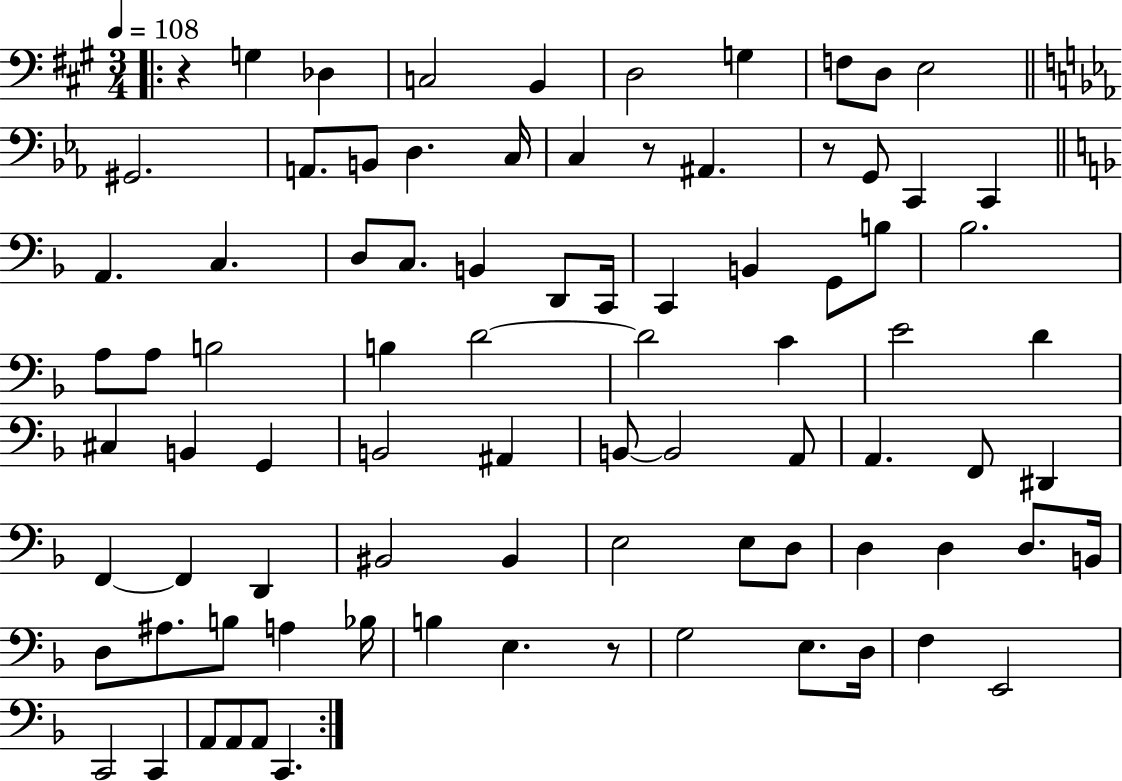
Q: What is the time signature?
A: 3/4